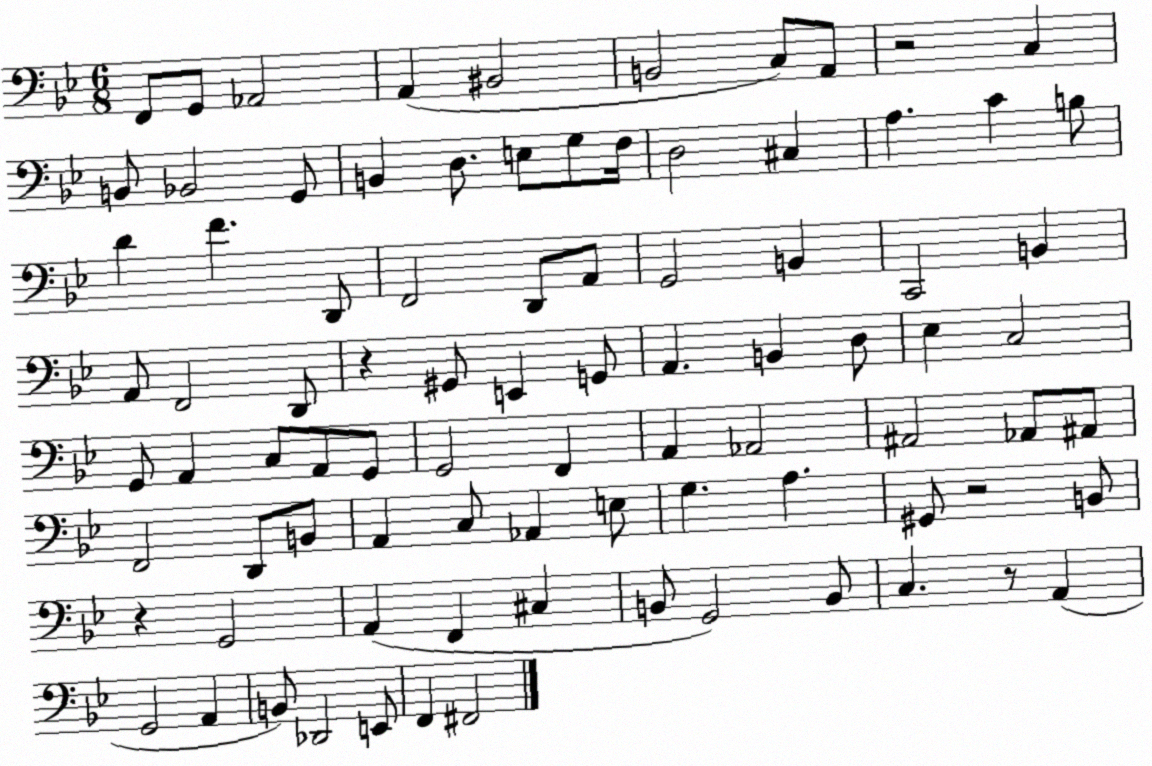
X:1
T:
M:6/8
L:1/8
K:Bb clef=bass
F,, G,, _A,,4 | (A,,2 ^B,,4 | =B,,4 C,) A,, | z4 C,2 |
=B,, _B,,4 G,, | =B,,2 D,3/2 =E, G, F,/2 | D,4 ^C,2 | A,3 C2 =B, |
D2 F3 D,, | F,,4 D,, A,, | G,,4 =B,,2 | C,,4 =B,,2 |
A,, F,,4 D,, | z2 ^G,, =E,,2 =G,, | A,,3 =B,,2 D, | E,2 C,4 |
G,, A,,2 C, A,, G,, | G,,4 F,,2 | A,,2 _A,,4 | ^A,,4 _A,, ^A,, |
F,,4 D,, =B,, | A,,2 C, _A,,2 =E, | G,3 A,3 | ^G,, z4 =B,, |
z2 G,,4 | (A,,2 F,,2 ^C,2 | =B,, G,,4) =B,, | C,3 z (A,,2 |
G,,4 A,,2 | =B,,) _D,,4 =E,, | F,,2 ^F,,4 |]